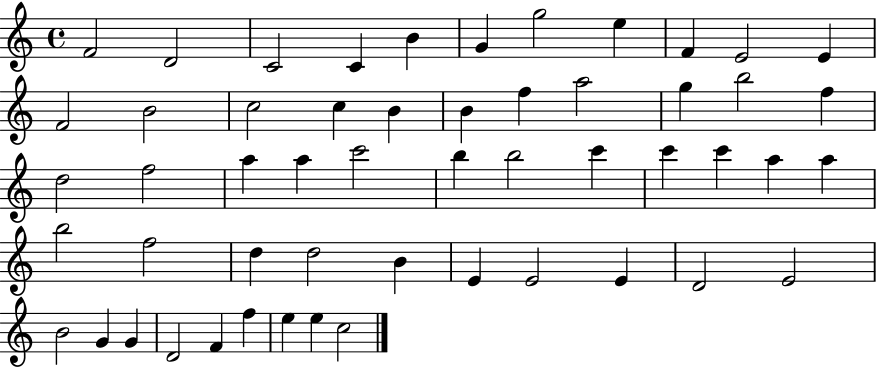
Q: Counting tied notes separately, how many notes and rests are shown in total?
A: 53